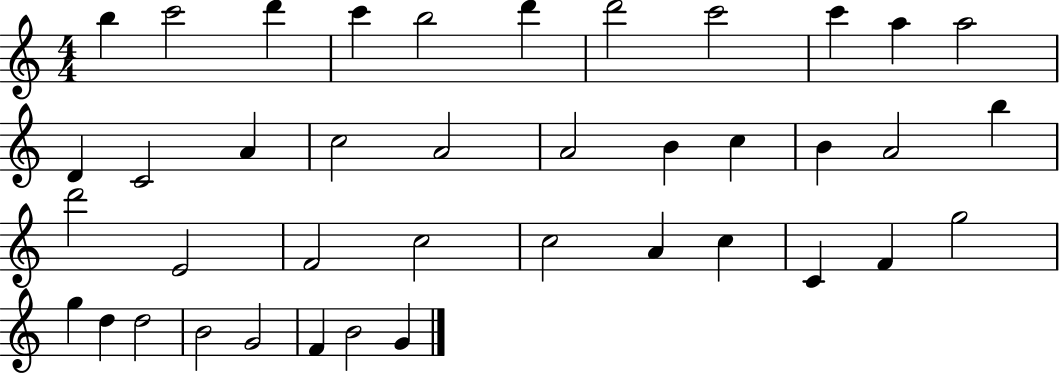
X:1
T:
M:4/4
L:1/8
K:C
b2 c'4 d'2 | c'2 b4 d'2 | d'4 c'4 | c'2 a2 a4 |
D2 C4 A2 | c4 A4 | A4 B2 c2 | B2 A4 b2 |
d'4 E4 | F4 c4 | c4 A2 c2 | C2 F2 g4 |
g2 d2 d4 | B4 G4 | F2 B4 G2 |]